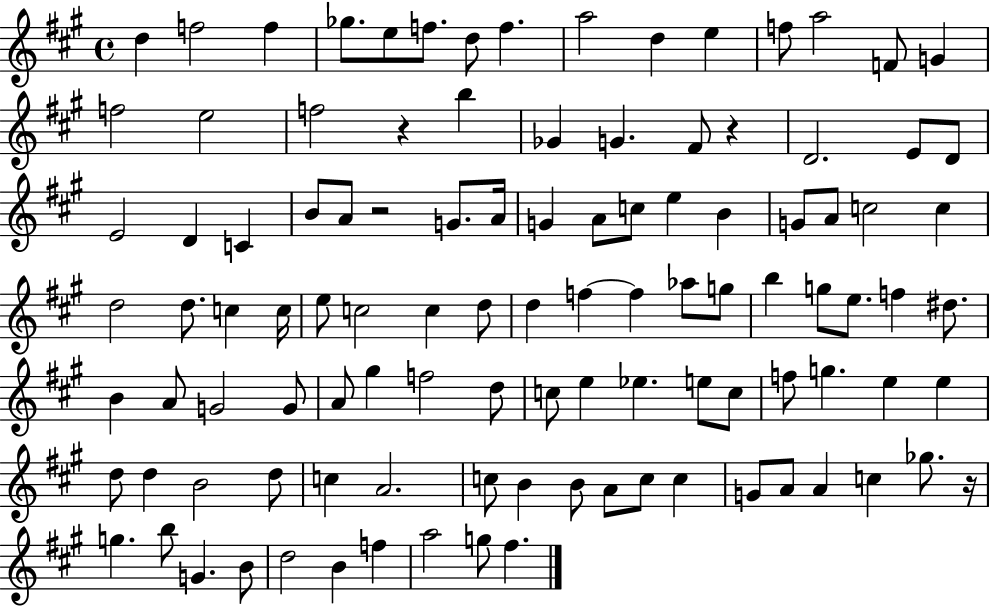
X:1
T:
M:C
L:1/8
K:A
d2 =f4 =f2 | _g3/2 e =f3/2 d =f3 | a4 d2 e2 | =f a4 =F =G2 |
=f4 e4 | =f4 z2 b2 | _G2 =G3 F z2 | D6 E D |
E4 D2 =C2 | B A z4 =G3/2 A/2 | =G2 A =c e2 B2 | =G A =c4 =c2 |
d4 d3/2 =c2 =c/2 | e =c4 =c2 d | d2 =f2- =f2 _a =g | b2 =g e3/2 =f2 ^d3/2 |
B2 A =G4 =G | A g2 =f4 d | =c e2 _e3 =e =c | =f =g3 e2 e2 |
d d2 B4 d | =c2 A6 | =c B2 B A =c =c2 | =G A A2 =c2 _g3/2 z/2 |
=g3 b =G3 B | d4 B2 =f2 | a4 =g f3 |]